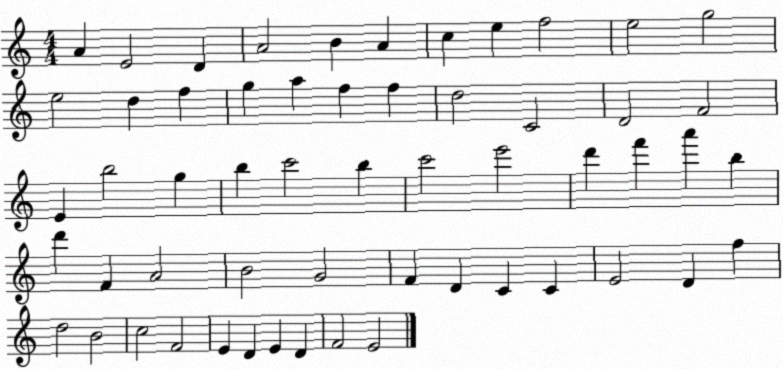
X:1
T:
M:4/4
L:1/8
K:C
A2 E4 D2 | A4 B2 A2 | c2 e2 f4 | e4 g4 |
e4 d2 f2 | g2 a2 f2 f2 | d4 C4 | D4 F4 |
E2 b4 g2 | b2 c'4 b2 | c'4 e'4 | d'2 f'2 a'2 b2 |
d'2 F2 A4 | B4 G4 | F2 D2 C2 C2 | E4 D2 f2 |
d4 B4 | c4 F4 | E2 D2 E2 D2 | F4 E4 |]